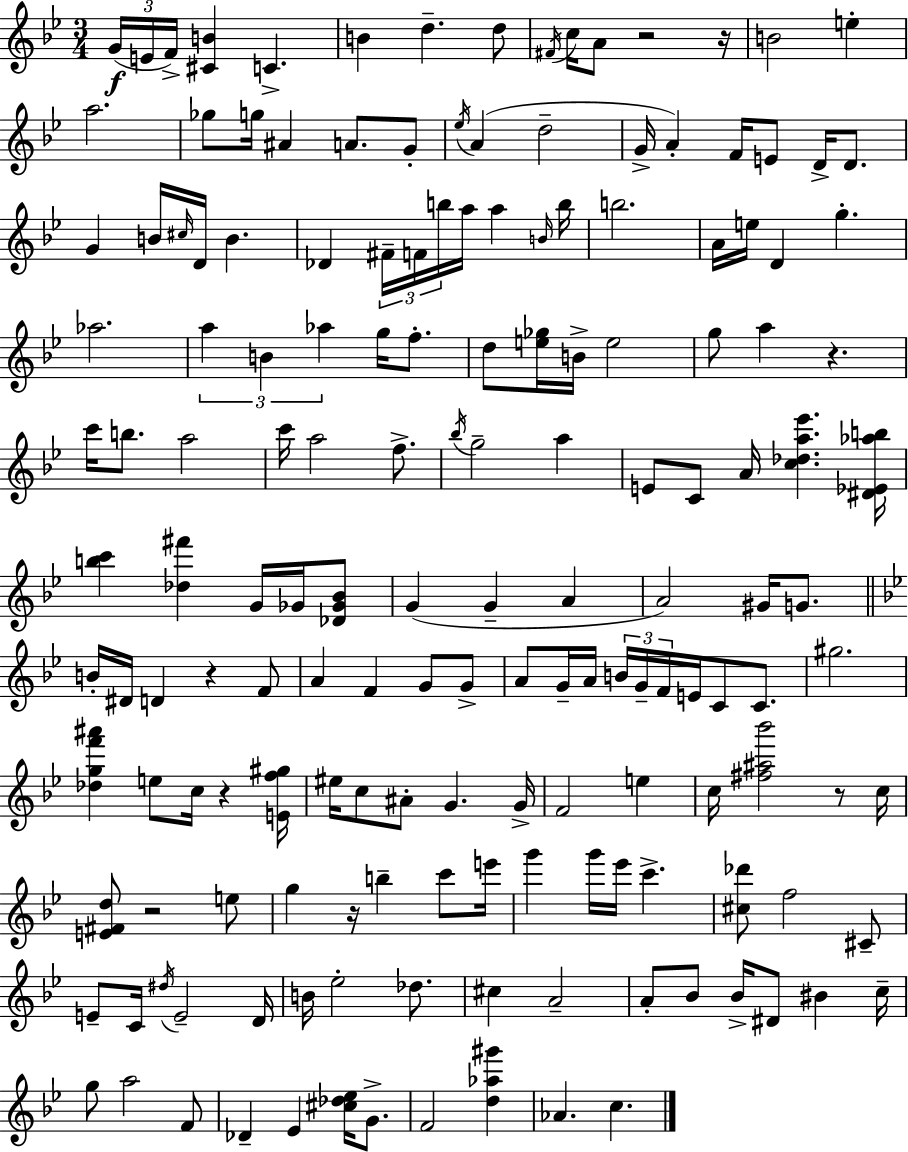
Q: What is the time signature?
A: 3/4